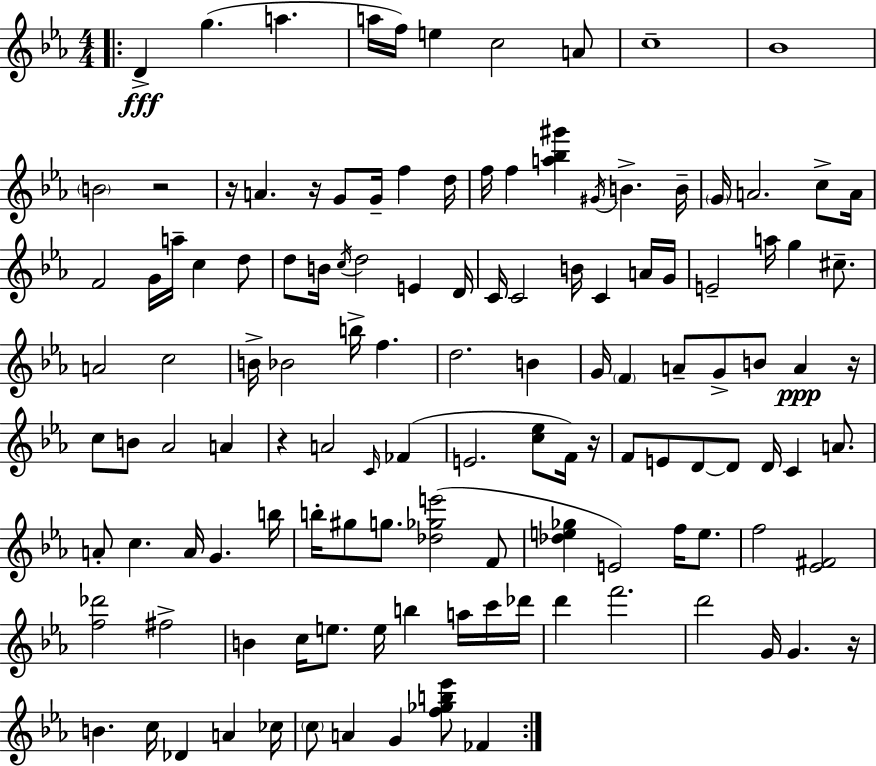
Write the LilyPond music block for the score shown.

{
  \clef treble
  \numericTimeSignature
  \time 4/4
  \key ees \major
  \repeat volta 2 { \bar ".|:" d'4->\fff g''4.( a''4. | a''16 f''16) e''4 c''2 a'8 | c''1-- | bes'1 | \break \parenthesize b'2 r2 | r16 a'4. r16 g'8 g'16-- f''4 d''16 | f''16 f''4 <a'' bes'' gis'''>4 \acciaccatura { gis'16 } b'4.-> b'16-- | \parenthesize g'16 a'2. c''8-> a'16 | \break f'2 g'16 a''16-- c''4 d''8 | d''8 b'16 \acciaccatura { c''16 } d''2 e'4 d'16 | c'16 c'2 b'16 c'4 a'16 g'16 | e'2-- a''16 g''4 cis''8.-- | \break a'2 c''2 | b'16-> bes'2 b''16-> f''4. | d''2. b'4 | g'16 \parenthesize f'4 a'8-- g'8-> b'8 a'4\ppp r16 | \break c''8 b'8 aes'2 a'4 | r4 a'2 \grace { c'16 } fes'4( | e'2. <c'' ees''>8 f'16) r16 | f'8 e'8 d'8~ d'8 d'16 c'4 a'8. | \break a'8-. c''4. a'16 g'4. b''16 | b''16-. gis''8 g''8. <des'' ges'' e'''>2( f'8 | <des'' e'' ges''>4 e'2) f''16 e''8. | f''2 <ees' fis'>2 | \break <f'' des'''>2 fis''2-> | b'4 c''16 e''8. e''16 b''4 a''16 c'''16 des'''16 | d'''4 f'''2. | d'''2 g'16 g'4. r16 | \break b'4. c''16 des'4 a'4 ces''16 | \parenthesize c''8 a'4 g'4 <f'' ges'' b'' ees'''>8 fes'4 | }
}